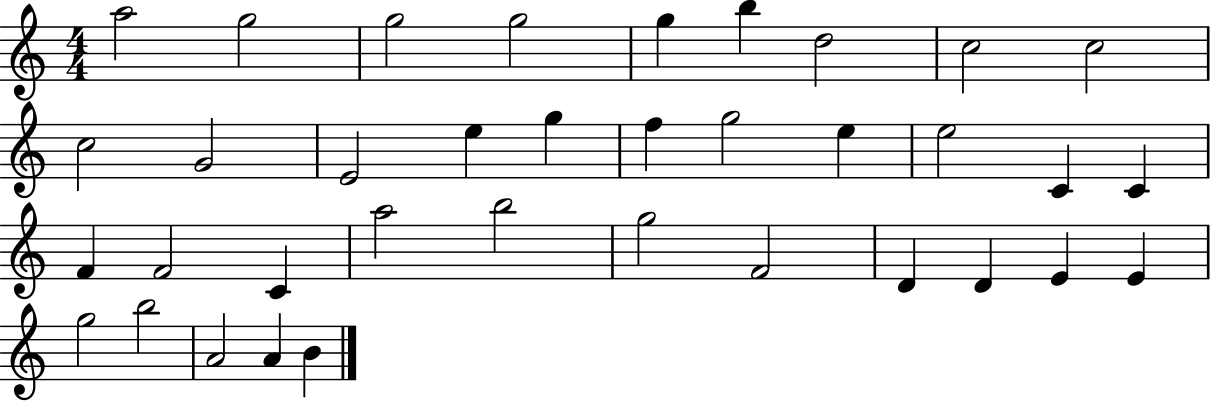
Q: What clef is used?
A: treble